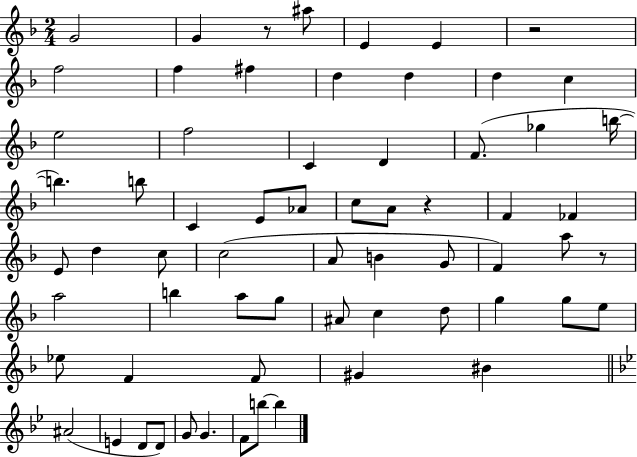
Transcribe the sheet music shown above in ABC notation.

X:1
T:
M:2/4
L:1/8
K:F
G4 | G2 z ^a | E2 E2 | z4 |
f4 | f2 ^f2 | d2 d2 | d2 c2 |
e4 | f4 | C2 D2 | (F3/2 _g2 =b/2- |
=b3) =b | C2 E _A | c A z2 | F2 _F2 |
E d2 c | (c4 | A =B2 G | F2) a z |
a4 | =b2 a g | ^A c2 d | g2 g e |
_e F2 F | ^G2 ^B2 ||
K:Bb
(^A4 | =E2 D D) | G G3 | F =b- =b2 |]